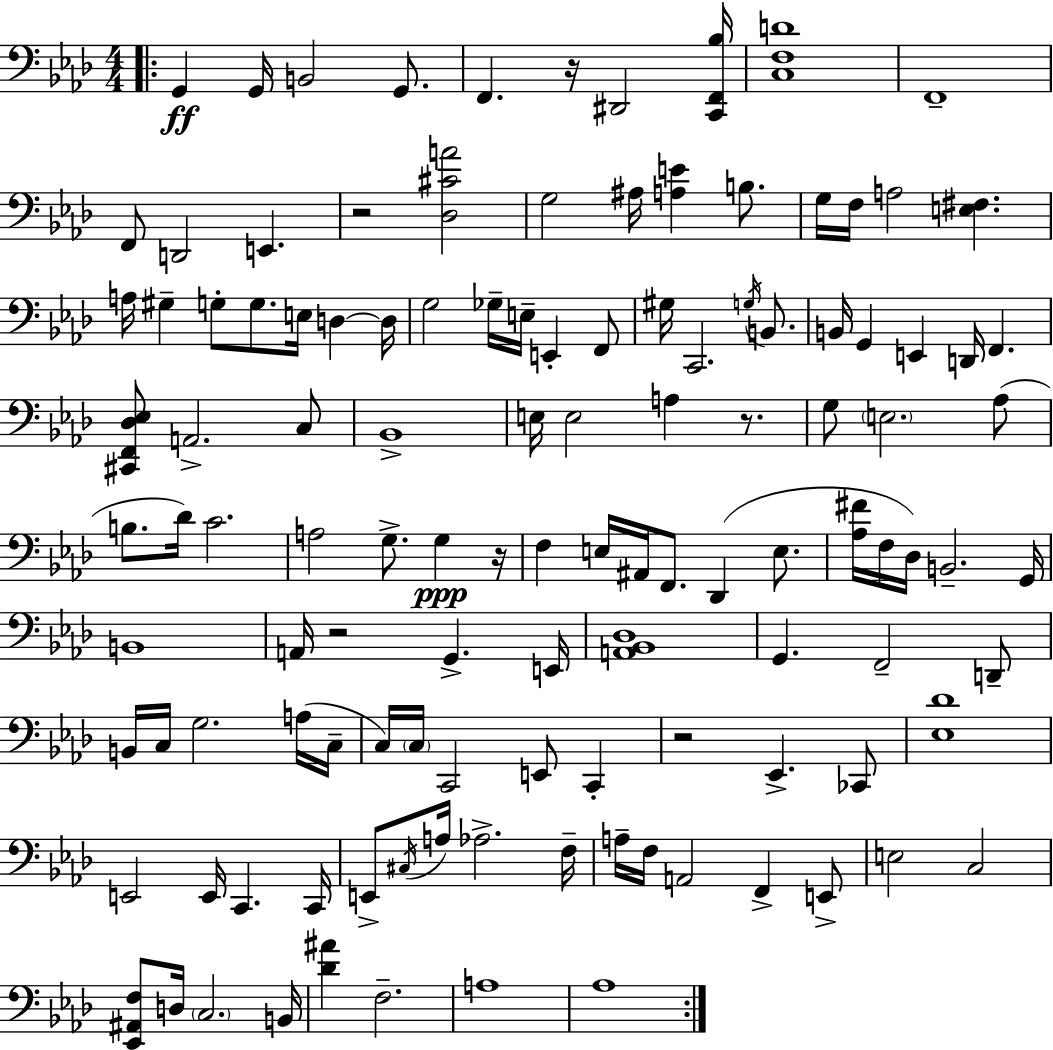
{
  \clef bass
  \numericTimeSignature
  \time 4/4
  \key aes \major
  \repeat volta 2 { \bar ".|:" g,4\ff g,16 b,2 g,8. | f,4. r16 dis,2 <c, f, bes>16 | <c f d'>1 | f,1-- | \break f,8 d,2 e,4. | r2 <des cis' a'>2 | g2 ais16 <a e'>4 b8. | g16 f16 a2 <e fis>4. | \break a16 gis4-- g8-. g8. e16 d4~ d16 | g2 ges16-- e16-- e,4-. f,8 | gis16 c,2. \acciaccatura { g16 } b,8. | b,16 g,4 e,4 d,16 f,4. | \break <cis, f, des ees>8 a,2.-> c8 | bes,1-> | e16 e2 a4 r8. | g8 \parenthesize e2. aes8( | \break b8. des'16) c'2. | a2 g8.-> g4\ppp r16 | f4 e16 ais,16 f,8. des,4( e8. | <aes fis'>16 f16 des16) b,2.-- g,16 | \break b,1 | a,16 r2 g,4.-> e,16 | <a, bes, des>1 | g,4. f,2-- d,8-- | \break b,16 c16 g2. a16( c16-- | c16) \parenthesize c16 c,2 e,8 c,4-. | r2 ees,4.-> ces,8 | <ees des'>1 | \break e,2 e,16 c,4. c,16 | e,8-> \acciaccatura { cis16 } a16 aes2.-> f16-- | a16-- f16 a,2 f,4-> e,8-> | e2 c2 | \break <ees, ais, f>8 d16 \parenthesize c2. b,16 | <des' ais'>4 f2.-- | a1 | aes1 | \break }
}